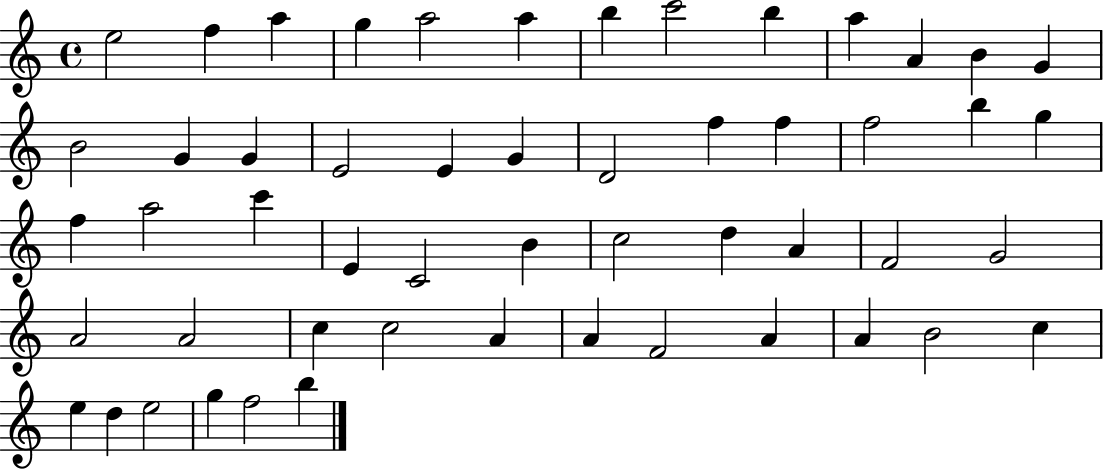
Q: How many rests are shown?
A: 0